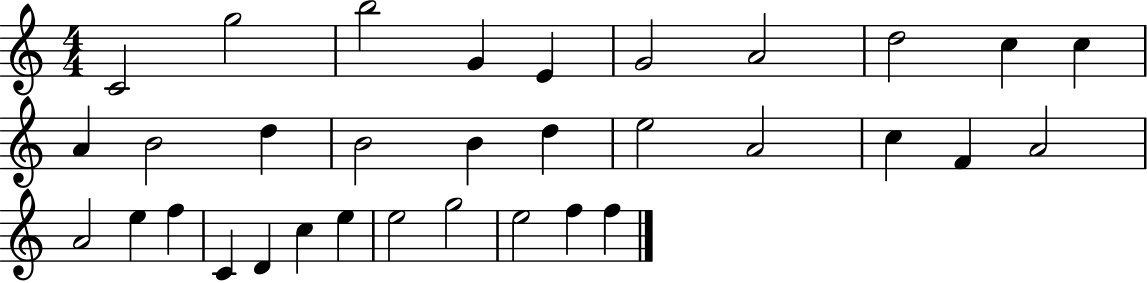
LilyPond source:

{
  \clef treble
  \numericTimeSignature
  \time 4/4
  \key c \major
  c'2 g''2 | b''2 g'4 e'4 | g'2 a'2 | d''2 c''4 c''4 | \break a'4 b'2 d''4 | b'2 b'4 d''4 | e''2 a'2 | c''4 f'4 a'2 | \break a'2 e''4 f''4 | c'4 d'4 c''4 e''4 | e''2 g''2 | e''2 f''4 f''4 | \break \bar "|."
}